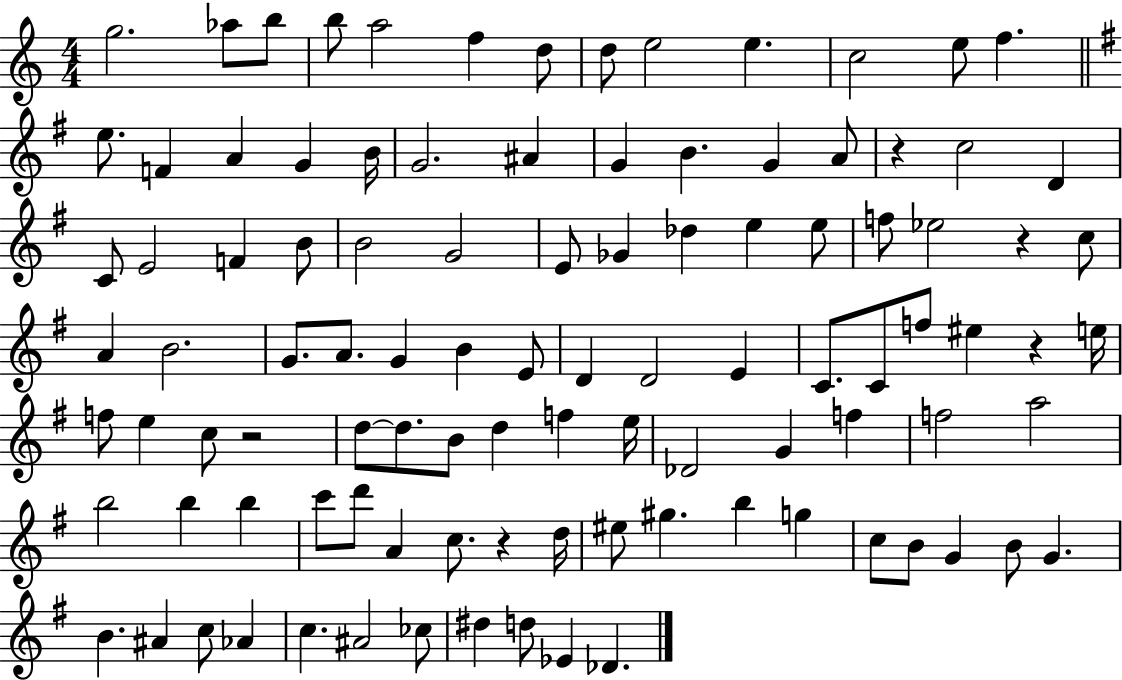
{
  \clef treble
  \numericTimeSignature
  \time 4/4
  \key c \major
  g''2. aes''8 b''8 | b''8 a''2 f''4 d''8 | d''8 e''2 e''4. | c''2 e''8 f''4. | \break \bar "||" \break \key g \major e''8. f'4 a'4 g'4 b'16 | g'2. ais'4 | g'4 b'4. g'4 a'8 | r4 c''2 d'4 | \break c'8 e'2 f'4 b'8 | b'2 g'2 | e'8 ges'4 des''4 e''4 e''8 | f''8 ees''2 r4 c''8 | \break a'4 b'2. | g'8. a'8. g'4 b'4 e'8 | d'4 d'2 e'4 | c'8. c'8 f''8 eis''4 r4 e''16 | \break f''8 e''4 c''8 r2 | d''8~ d''8. b'8 d''4 f''4 e''16 | des'2 g'4 f''4 | f''2 a''2 | \break b''2 b''4 b''4 | c'''8 d'''8 a'4 c''8. r4 d''16 | eis''8 gis''4. b''4 g''4 | c''8 b'8 g'4 b'8 g'4. | \break b'4. ais'4 c''8 aes'4 | c''4. ais'2 ces''8 | dis''4 d''8 ees'4 des'4. | \bar "|."
}